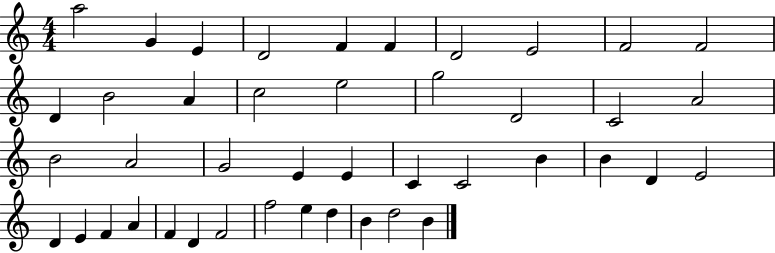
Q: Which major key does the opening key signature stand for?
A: C major